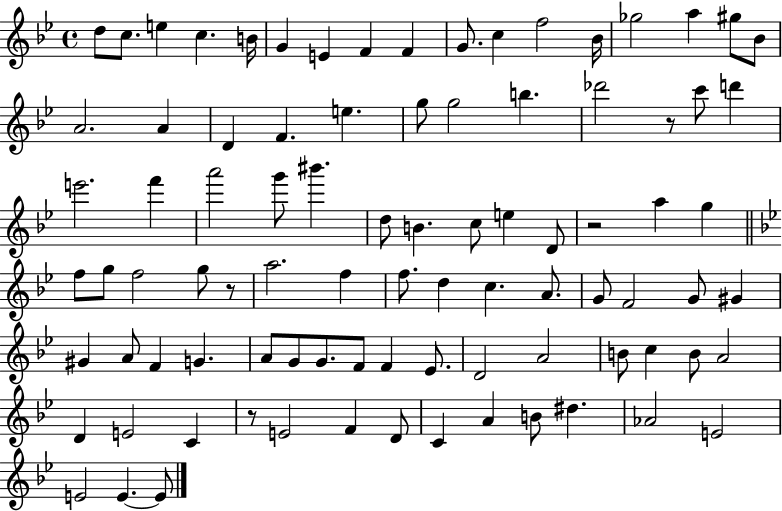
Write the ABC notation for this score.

X:1
T:
M:C
L:1/8
K:Bb
d c3/2 =e2 c3 =B/2 | G2 =E2 F2 F2 | G3/2 c2 f4 B/2 | _g4 a2 ^g B |
A6 A2 | D2 F3 =e3 | g g4 =b3 | _d'4 z c' =d'2 |
=e'6 f'2 | a'4 g' ^b'3 | d =B3 c =e2 D | z4 a2 g2 ||
K:Bb
f g f4 g z | a6 f2 | f3/2 d2 c3 A3/2 | G F4 G ^G2 |
^G2 A F2 =G3 | A G G3/2 F F2 E3/2 | D4 A4 | =B c2 =B A4 |
D2 =E4 C2 | z =E4 F2 D | C2 A2 =B ^d3 | _A4 =E4 |
=E4 =E3- =E |]